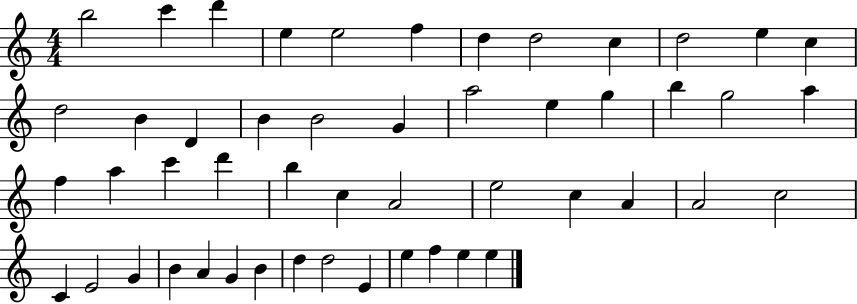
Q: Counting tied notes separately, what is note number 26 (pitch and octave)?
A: A5